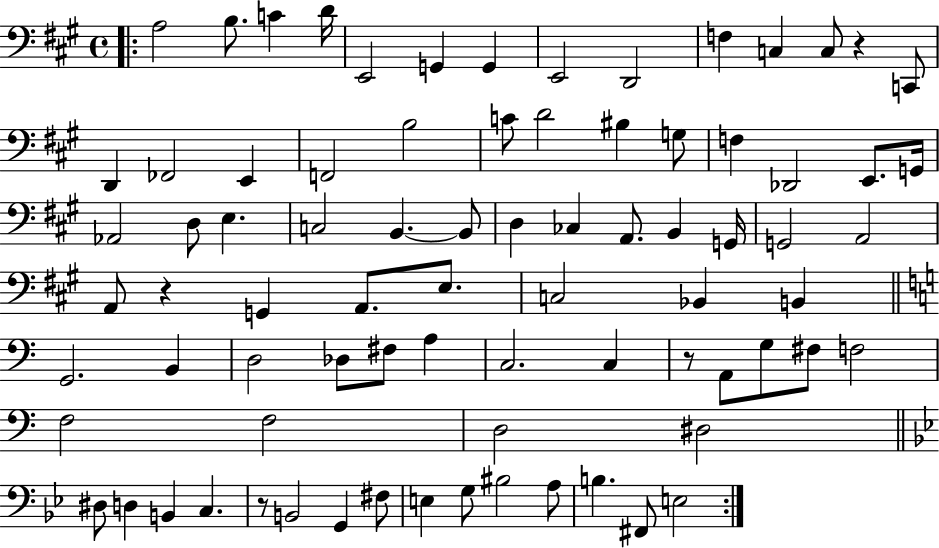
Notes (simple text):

A3/h B3/e. C4/q D4/s E2/h G2/q G2/q E2/h D2/h F3/q C3/q C3/e R/q C2/e D2/q Fb2/h E2/q F2/h B3/h C4/e D4/h B#3/q G3/e F3/q Db2/h E2/e. G2/s Ab2/h D3/e E3/q. C3/h B2/q. B2/e D3/q Cb3/q A2/e. B2/q G2/s G2/h A2/h A2/e R/q G2/q A2/e. E3/e. C3/h Bb2/q B2/q G2/h. B2/q D3/h Db3/e F#3/e A3/q C3/h. C3/q R/e A2/e G3/e F#3/e F3/h F3/h F3/h D3/h D#3/h D#3/e D3/q B2/q C3/q. R/e B2/h G2/q F#3/e E3/q G3/e B#3/h A3/e B3/q. F#2/e E3/h